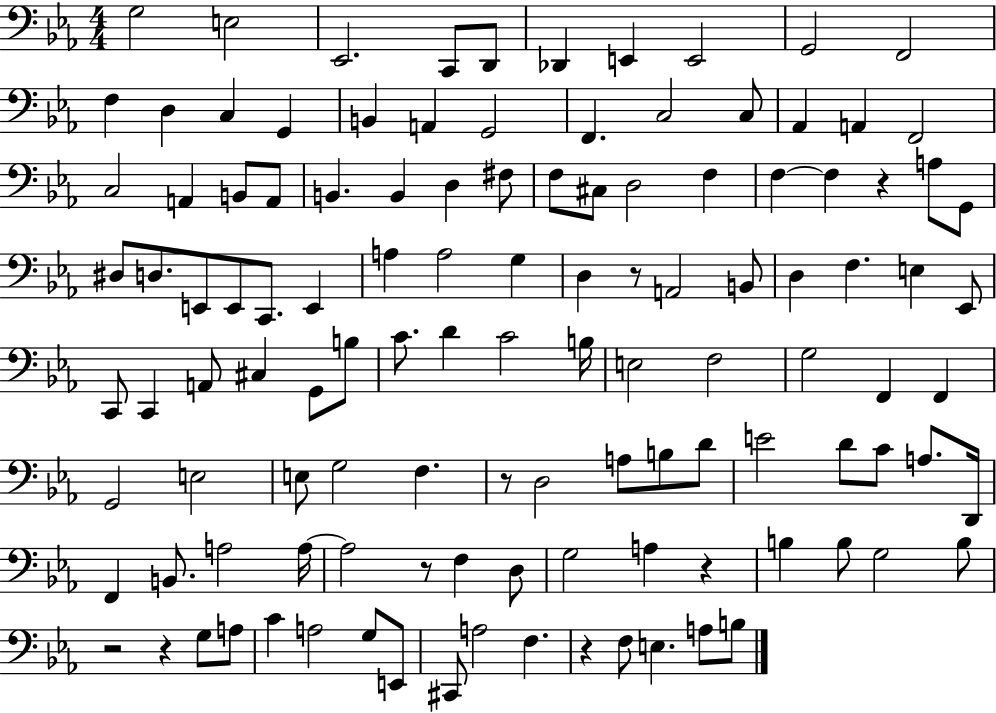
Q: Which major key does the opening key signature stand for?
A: Eb major